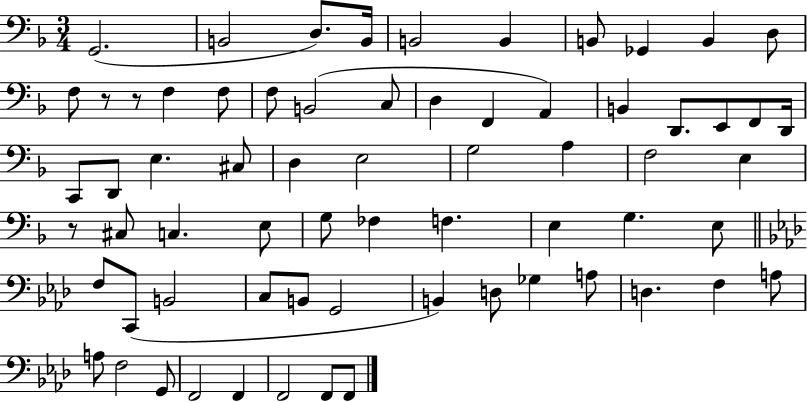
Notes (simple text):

G2/h. B2/h D3/e. B2/s B2/h B2/q B2/e Gb2/q B2/q D3/e F3/e R/e R/e F3/q F3/e F3/e B2/h C3/e D3/q F2/q A2/q B2/q D2/e. E2/e F2/e D2/s C2/e D2/e E3/q. C#3/e D3/q E3/h G3/h A3/q F3/h E3/q R/e C#3/e C3/q. E3/e G3/e Fb3/q F3/q. E3/q G3/q. E3/e F3/e C2/e B2/h C3/e B2/e G2/h B2/q D3/e Gb3/q A3/e D3/q. F3/q A3/e A3/e F3/h G2/e F2/h F2/q F2/h F2/e F2/e